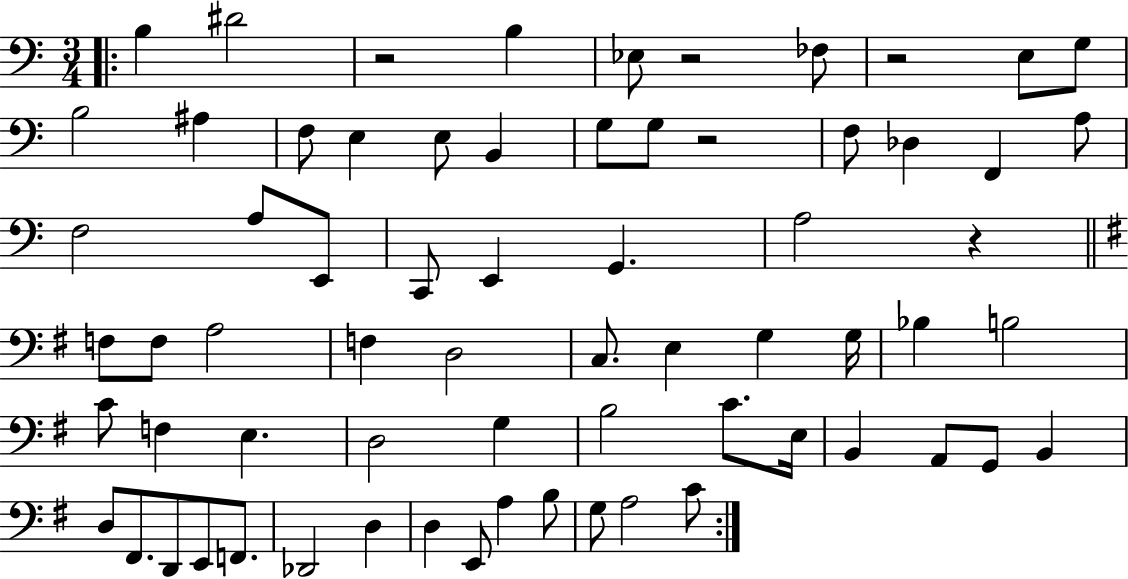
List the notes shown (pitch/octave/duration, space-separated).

B3/q D#4/h R/h B3/q Eb3/e R/h Fb3/e R/h E3/e G3/e B3/h A#3/q F3/e E3/q E3/e B2/q G3/e G3/e R/h F3/e Db3/q F2/q A3/e F3/h A3/e E2/e C2/e E2/q G2/q. A3/h R/q F3/e F3/e A3/h F3/q D3/h C3/e. E3/q G3/q G3/s Bb3/q B3/h C4/e F3/q E3/q. D3/h G3/q B3/h C4/e. E3/s B2/q A2/e G2/e B2/q D3/e F#2/e. D2/e E2/e F2/e. Db2/h D3/q D3/q E2/e A3/q B3/e G3/e A3/h C4/e